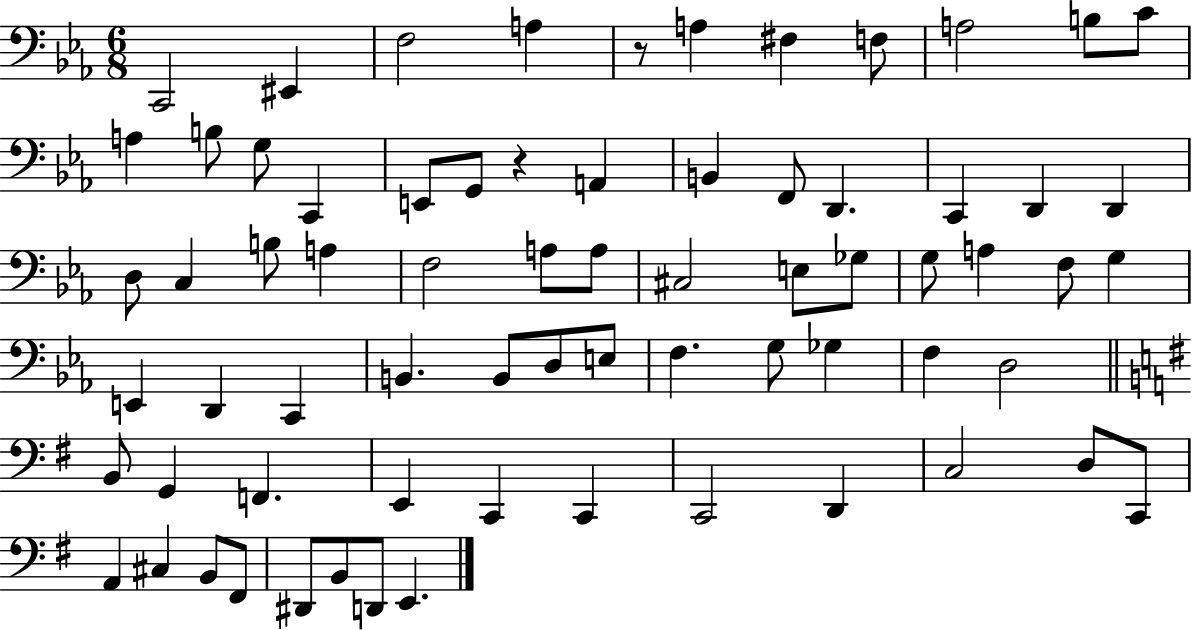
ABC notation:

X:1
T:
M:6/8
L:1/8
K:Eb clef=bass
C,,4 ^E,,2 | F,4 =A,2 | z =A,2 ^F,2 =F, | =A,4 =B, C |
=A,2 =B, G, C,,2 | =E,, G,, z2 =A,,2 | =B,,2 F,, D,,3 | C,,2 D,,2 D,,2 |
D, C,2 =B, =A,2 | F,4 =A, =A, | ^C,4 =E, _G, | G, =A,2 F, G,2 |
=E,,2 D,,2 C,,2 | =B,,3 =B,, D, =E, | F,3 G, _G,2 | F,2 D,4 ||
K:G clef=bass
B,, G,,2 =F,,3 | E,,2 C,,2 C,,2 | C,,4 D,,2 | C,4 D, C,, |
A,,2 ^C,2 B,, F,, | ^D,, B,, =D,, E,,3 |]